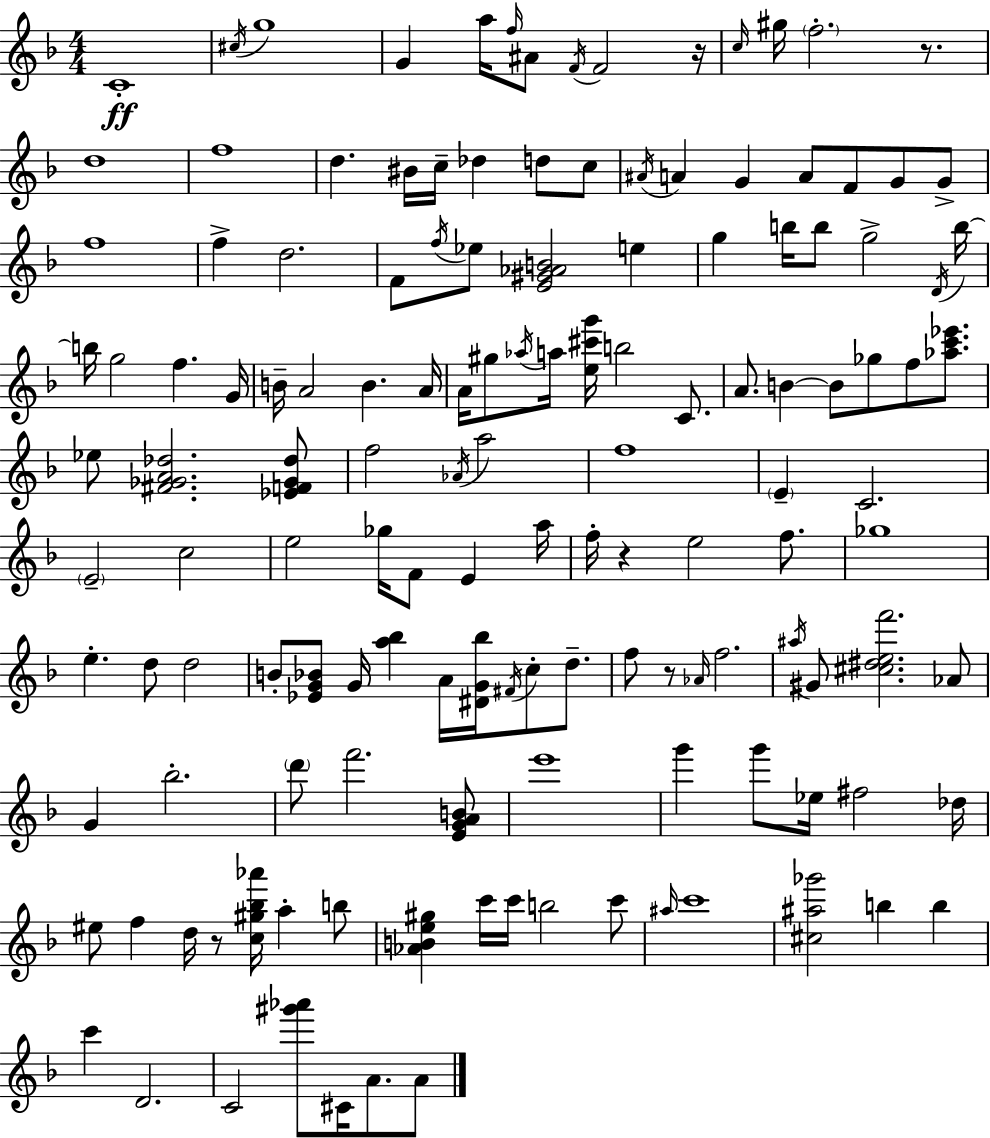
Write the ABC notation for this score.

X:1
T:
M:4/4
L:1/8
K:Dm
!ff!.C8 | {/^c/2} g8 | G2 a/2 {f/2} ^A {/F/2} F4 z/2 | {c/2} ^g/2 .f6 z3/2 |
d8 | f8 | d3 ^B/2 !tenuto!c/2 _d2 =d c | {/^A/2} =A2 G2 =A F G !accent!G |
f8 | !accent!f2 d6 | F {/f/2} _e [=E^G_A=B]4 =e2 | g2 =b/2 =b !accent!g4 {/D/2} =b/2- |
=b/2 g4 f3 G/2 | !tenuto!=B/2 A4 =B3 A/2 | A/2 ^g {/_a/2} =a/2 [e^c'=g']/2 =b4 =C3/2 | A3/2 =B2- =B _g f [_ac'_e']3/2 |
_e [^F_GA_d]6 [_E=F_G_d] | f4 {/_A/2} =a4 | f8 | !tenuto!E2 C6 |
!tenuto!E4 c4 | e4 _g/2 F E2 a/2 | .f/2 z2 e4 f3/2 | _g8 |
.e3 d d4 | .=B [_EG_B] G/2 [a_b]2 A/2 [^DG_b]/2 {/^F/2} .c !tenuto!=d3/2 | f z {_A/2} f6 | {/^a/2} ^G [^c^def']6 _A |
G2 .b6 | d' f'6 [EGA=B] | e'8 | g'2 g' _e/2 ^f4 _d/2 |
^e f2 d/2 z [c^gb_a']/2 .=a2 =b | [_A=Be^g]2 c'/2 c'/2 =b4 c' | {^a/2} c'8 | [^c^a_g']4 =b2 =b2 |
c'2 D6 | C4 [^g'_a'] ^C/2 =A3/2 =A |]